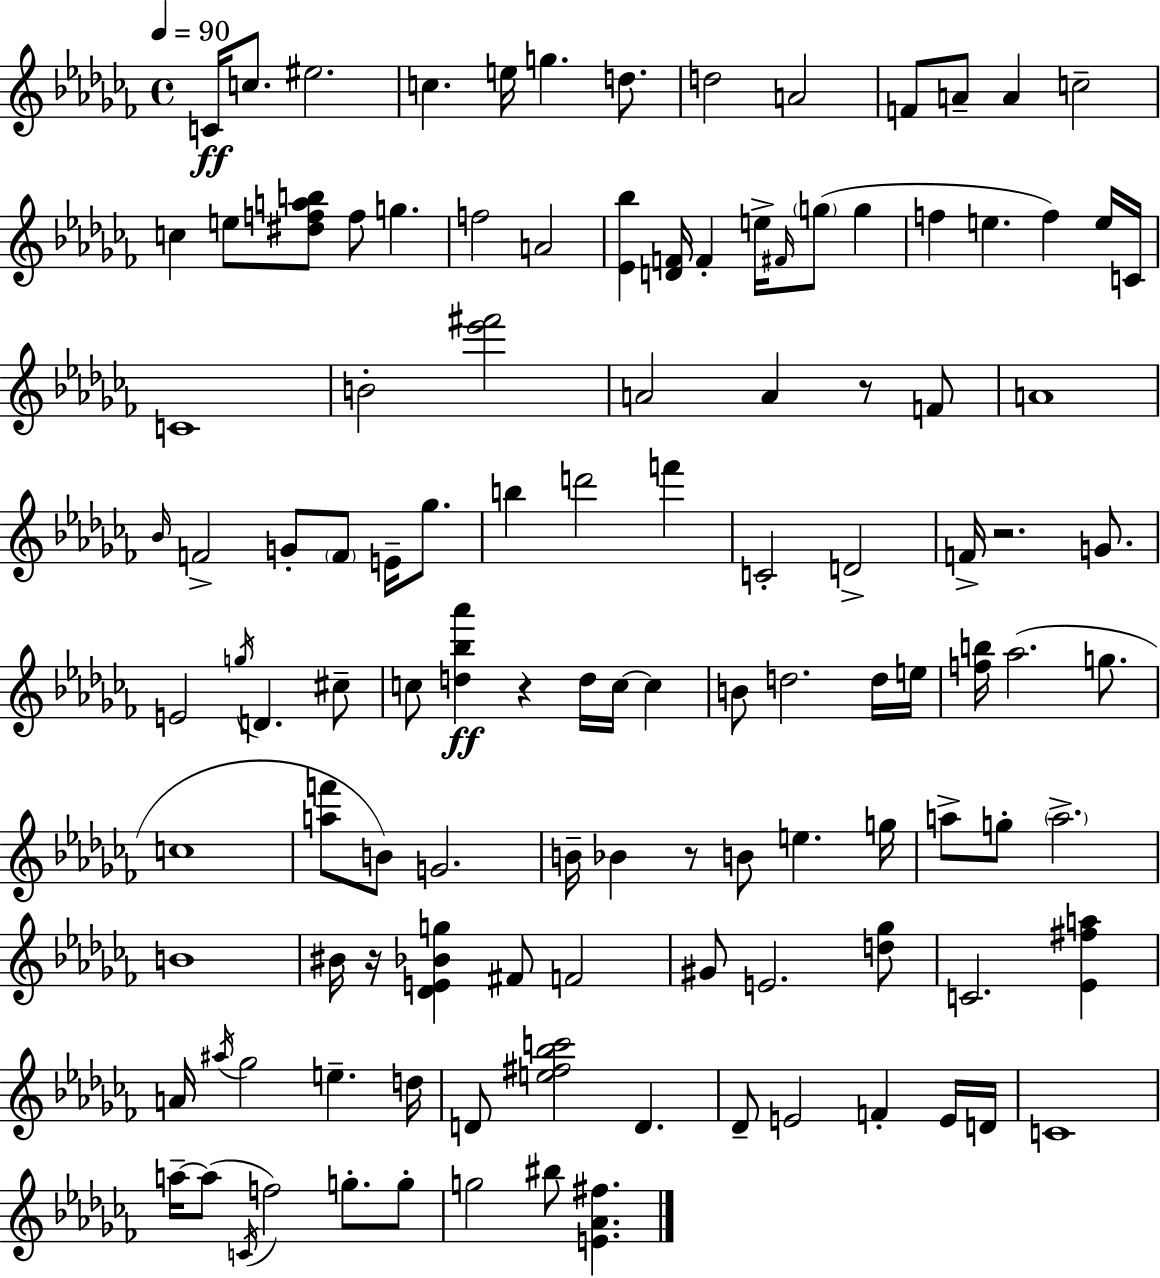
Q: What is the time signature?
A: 4/4